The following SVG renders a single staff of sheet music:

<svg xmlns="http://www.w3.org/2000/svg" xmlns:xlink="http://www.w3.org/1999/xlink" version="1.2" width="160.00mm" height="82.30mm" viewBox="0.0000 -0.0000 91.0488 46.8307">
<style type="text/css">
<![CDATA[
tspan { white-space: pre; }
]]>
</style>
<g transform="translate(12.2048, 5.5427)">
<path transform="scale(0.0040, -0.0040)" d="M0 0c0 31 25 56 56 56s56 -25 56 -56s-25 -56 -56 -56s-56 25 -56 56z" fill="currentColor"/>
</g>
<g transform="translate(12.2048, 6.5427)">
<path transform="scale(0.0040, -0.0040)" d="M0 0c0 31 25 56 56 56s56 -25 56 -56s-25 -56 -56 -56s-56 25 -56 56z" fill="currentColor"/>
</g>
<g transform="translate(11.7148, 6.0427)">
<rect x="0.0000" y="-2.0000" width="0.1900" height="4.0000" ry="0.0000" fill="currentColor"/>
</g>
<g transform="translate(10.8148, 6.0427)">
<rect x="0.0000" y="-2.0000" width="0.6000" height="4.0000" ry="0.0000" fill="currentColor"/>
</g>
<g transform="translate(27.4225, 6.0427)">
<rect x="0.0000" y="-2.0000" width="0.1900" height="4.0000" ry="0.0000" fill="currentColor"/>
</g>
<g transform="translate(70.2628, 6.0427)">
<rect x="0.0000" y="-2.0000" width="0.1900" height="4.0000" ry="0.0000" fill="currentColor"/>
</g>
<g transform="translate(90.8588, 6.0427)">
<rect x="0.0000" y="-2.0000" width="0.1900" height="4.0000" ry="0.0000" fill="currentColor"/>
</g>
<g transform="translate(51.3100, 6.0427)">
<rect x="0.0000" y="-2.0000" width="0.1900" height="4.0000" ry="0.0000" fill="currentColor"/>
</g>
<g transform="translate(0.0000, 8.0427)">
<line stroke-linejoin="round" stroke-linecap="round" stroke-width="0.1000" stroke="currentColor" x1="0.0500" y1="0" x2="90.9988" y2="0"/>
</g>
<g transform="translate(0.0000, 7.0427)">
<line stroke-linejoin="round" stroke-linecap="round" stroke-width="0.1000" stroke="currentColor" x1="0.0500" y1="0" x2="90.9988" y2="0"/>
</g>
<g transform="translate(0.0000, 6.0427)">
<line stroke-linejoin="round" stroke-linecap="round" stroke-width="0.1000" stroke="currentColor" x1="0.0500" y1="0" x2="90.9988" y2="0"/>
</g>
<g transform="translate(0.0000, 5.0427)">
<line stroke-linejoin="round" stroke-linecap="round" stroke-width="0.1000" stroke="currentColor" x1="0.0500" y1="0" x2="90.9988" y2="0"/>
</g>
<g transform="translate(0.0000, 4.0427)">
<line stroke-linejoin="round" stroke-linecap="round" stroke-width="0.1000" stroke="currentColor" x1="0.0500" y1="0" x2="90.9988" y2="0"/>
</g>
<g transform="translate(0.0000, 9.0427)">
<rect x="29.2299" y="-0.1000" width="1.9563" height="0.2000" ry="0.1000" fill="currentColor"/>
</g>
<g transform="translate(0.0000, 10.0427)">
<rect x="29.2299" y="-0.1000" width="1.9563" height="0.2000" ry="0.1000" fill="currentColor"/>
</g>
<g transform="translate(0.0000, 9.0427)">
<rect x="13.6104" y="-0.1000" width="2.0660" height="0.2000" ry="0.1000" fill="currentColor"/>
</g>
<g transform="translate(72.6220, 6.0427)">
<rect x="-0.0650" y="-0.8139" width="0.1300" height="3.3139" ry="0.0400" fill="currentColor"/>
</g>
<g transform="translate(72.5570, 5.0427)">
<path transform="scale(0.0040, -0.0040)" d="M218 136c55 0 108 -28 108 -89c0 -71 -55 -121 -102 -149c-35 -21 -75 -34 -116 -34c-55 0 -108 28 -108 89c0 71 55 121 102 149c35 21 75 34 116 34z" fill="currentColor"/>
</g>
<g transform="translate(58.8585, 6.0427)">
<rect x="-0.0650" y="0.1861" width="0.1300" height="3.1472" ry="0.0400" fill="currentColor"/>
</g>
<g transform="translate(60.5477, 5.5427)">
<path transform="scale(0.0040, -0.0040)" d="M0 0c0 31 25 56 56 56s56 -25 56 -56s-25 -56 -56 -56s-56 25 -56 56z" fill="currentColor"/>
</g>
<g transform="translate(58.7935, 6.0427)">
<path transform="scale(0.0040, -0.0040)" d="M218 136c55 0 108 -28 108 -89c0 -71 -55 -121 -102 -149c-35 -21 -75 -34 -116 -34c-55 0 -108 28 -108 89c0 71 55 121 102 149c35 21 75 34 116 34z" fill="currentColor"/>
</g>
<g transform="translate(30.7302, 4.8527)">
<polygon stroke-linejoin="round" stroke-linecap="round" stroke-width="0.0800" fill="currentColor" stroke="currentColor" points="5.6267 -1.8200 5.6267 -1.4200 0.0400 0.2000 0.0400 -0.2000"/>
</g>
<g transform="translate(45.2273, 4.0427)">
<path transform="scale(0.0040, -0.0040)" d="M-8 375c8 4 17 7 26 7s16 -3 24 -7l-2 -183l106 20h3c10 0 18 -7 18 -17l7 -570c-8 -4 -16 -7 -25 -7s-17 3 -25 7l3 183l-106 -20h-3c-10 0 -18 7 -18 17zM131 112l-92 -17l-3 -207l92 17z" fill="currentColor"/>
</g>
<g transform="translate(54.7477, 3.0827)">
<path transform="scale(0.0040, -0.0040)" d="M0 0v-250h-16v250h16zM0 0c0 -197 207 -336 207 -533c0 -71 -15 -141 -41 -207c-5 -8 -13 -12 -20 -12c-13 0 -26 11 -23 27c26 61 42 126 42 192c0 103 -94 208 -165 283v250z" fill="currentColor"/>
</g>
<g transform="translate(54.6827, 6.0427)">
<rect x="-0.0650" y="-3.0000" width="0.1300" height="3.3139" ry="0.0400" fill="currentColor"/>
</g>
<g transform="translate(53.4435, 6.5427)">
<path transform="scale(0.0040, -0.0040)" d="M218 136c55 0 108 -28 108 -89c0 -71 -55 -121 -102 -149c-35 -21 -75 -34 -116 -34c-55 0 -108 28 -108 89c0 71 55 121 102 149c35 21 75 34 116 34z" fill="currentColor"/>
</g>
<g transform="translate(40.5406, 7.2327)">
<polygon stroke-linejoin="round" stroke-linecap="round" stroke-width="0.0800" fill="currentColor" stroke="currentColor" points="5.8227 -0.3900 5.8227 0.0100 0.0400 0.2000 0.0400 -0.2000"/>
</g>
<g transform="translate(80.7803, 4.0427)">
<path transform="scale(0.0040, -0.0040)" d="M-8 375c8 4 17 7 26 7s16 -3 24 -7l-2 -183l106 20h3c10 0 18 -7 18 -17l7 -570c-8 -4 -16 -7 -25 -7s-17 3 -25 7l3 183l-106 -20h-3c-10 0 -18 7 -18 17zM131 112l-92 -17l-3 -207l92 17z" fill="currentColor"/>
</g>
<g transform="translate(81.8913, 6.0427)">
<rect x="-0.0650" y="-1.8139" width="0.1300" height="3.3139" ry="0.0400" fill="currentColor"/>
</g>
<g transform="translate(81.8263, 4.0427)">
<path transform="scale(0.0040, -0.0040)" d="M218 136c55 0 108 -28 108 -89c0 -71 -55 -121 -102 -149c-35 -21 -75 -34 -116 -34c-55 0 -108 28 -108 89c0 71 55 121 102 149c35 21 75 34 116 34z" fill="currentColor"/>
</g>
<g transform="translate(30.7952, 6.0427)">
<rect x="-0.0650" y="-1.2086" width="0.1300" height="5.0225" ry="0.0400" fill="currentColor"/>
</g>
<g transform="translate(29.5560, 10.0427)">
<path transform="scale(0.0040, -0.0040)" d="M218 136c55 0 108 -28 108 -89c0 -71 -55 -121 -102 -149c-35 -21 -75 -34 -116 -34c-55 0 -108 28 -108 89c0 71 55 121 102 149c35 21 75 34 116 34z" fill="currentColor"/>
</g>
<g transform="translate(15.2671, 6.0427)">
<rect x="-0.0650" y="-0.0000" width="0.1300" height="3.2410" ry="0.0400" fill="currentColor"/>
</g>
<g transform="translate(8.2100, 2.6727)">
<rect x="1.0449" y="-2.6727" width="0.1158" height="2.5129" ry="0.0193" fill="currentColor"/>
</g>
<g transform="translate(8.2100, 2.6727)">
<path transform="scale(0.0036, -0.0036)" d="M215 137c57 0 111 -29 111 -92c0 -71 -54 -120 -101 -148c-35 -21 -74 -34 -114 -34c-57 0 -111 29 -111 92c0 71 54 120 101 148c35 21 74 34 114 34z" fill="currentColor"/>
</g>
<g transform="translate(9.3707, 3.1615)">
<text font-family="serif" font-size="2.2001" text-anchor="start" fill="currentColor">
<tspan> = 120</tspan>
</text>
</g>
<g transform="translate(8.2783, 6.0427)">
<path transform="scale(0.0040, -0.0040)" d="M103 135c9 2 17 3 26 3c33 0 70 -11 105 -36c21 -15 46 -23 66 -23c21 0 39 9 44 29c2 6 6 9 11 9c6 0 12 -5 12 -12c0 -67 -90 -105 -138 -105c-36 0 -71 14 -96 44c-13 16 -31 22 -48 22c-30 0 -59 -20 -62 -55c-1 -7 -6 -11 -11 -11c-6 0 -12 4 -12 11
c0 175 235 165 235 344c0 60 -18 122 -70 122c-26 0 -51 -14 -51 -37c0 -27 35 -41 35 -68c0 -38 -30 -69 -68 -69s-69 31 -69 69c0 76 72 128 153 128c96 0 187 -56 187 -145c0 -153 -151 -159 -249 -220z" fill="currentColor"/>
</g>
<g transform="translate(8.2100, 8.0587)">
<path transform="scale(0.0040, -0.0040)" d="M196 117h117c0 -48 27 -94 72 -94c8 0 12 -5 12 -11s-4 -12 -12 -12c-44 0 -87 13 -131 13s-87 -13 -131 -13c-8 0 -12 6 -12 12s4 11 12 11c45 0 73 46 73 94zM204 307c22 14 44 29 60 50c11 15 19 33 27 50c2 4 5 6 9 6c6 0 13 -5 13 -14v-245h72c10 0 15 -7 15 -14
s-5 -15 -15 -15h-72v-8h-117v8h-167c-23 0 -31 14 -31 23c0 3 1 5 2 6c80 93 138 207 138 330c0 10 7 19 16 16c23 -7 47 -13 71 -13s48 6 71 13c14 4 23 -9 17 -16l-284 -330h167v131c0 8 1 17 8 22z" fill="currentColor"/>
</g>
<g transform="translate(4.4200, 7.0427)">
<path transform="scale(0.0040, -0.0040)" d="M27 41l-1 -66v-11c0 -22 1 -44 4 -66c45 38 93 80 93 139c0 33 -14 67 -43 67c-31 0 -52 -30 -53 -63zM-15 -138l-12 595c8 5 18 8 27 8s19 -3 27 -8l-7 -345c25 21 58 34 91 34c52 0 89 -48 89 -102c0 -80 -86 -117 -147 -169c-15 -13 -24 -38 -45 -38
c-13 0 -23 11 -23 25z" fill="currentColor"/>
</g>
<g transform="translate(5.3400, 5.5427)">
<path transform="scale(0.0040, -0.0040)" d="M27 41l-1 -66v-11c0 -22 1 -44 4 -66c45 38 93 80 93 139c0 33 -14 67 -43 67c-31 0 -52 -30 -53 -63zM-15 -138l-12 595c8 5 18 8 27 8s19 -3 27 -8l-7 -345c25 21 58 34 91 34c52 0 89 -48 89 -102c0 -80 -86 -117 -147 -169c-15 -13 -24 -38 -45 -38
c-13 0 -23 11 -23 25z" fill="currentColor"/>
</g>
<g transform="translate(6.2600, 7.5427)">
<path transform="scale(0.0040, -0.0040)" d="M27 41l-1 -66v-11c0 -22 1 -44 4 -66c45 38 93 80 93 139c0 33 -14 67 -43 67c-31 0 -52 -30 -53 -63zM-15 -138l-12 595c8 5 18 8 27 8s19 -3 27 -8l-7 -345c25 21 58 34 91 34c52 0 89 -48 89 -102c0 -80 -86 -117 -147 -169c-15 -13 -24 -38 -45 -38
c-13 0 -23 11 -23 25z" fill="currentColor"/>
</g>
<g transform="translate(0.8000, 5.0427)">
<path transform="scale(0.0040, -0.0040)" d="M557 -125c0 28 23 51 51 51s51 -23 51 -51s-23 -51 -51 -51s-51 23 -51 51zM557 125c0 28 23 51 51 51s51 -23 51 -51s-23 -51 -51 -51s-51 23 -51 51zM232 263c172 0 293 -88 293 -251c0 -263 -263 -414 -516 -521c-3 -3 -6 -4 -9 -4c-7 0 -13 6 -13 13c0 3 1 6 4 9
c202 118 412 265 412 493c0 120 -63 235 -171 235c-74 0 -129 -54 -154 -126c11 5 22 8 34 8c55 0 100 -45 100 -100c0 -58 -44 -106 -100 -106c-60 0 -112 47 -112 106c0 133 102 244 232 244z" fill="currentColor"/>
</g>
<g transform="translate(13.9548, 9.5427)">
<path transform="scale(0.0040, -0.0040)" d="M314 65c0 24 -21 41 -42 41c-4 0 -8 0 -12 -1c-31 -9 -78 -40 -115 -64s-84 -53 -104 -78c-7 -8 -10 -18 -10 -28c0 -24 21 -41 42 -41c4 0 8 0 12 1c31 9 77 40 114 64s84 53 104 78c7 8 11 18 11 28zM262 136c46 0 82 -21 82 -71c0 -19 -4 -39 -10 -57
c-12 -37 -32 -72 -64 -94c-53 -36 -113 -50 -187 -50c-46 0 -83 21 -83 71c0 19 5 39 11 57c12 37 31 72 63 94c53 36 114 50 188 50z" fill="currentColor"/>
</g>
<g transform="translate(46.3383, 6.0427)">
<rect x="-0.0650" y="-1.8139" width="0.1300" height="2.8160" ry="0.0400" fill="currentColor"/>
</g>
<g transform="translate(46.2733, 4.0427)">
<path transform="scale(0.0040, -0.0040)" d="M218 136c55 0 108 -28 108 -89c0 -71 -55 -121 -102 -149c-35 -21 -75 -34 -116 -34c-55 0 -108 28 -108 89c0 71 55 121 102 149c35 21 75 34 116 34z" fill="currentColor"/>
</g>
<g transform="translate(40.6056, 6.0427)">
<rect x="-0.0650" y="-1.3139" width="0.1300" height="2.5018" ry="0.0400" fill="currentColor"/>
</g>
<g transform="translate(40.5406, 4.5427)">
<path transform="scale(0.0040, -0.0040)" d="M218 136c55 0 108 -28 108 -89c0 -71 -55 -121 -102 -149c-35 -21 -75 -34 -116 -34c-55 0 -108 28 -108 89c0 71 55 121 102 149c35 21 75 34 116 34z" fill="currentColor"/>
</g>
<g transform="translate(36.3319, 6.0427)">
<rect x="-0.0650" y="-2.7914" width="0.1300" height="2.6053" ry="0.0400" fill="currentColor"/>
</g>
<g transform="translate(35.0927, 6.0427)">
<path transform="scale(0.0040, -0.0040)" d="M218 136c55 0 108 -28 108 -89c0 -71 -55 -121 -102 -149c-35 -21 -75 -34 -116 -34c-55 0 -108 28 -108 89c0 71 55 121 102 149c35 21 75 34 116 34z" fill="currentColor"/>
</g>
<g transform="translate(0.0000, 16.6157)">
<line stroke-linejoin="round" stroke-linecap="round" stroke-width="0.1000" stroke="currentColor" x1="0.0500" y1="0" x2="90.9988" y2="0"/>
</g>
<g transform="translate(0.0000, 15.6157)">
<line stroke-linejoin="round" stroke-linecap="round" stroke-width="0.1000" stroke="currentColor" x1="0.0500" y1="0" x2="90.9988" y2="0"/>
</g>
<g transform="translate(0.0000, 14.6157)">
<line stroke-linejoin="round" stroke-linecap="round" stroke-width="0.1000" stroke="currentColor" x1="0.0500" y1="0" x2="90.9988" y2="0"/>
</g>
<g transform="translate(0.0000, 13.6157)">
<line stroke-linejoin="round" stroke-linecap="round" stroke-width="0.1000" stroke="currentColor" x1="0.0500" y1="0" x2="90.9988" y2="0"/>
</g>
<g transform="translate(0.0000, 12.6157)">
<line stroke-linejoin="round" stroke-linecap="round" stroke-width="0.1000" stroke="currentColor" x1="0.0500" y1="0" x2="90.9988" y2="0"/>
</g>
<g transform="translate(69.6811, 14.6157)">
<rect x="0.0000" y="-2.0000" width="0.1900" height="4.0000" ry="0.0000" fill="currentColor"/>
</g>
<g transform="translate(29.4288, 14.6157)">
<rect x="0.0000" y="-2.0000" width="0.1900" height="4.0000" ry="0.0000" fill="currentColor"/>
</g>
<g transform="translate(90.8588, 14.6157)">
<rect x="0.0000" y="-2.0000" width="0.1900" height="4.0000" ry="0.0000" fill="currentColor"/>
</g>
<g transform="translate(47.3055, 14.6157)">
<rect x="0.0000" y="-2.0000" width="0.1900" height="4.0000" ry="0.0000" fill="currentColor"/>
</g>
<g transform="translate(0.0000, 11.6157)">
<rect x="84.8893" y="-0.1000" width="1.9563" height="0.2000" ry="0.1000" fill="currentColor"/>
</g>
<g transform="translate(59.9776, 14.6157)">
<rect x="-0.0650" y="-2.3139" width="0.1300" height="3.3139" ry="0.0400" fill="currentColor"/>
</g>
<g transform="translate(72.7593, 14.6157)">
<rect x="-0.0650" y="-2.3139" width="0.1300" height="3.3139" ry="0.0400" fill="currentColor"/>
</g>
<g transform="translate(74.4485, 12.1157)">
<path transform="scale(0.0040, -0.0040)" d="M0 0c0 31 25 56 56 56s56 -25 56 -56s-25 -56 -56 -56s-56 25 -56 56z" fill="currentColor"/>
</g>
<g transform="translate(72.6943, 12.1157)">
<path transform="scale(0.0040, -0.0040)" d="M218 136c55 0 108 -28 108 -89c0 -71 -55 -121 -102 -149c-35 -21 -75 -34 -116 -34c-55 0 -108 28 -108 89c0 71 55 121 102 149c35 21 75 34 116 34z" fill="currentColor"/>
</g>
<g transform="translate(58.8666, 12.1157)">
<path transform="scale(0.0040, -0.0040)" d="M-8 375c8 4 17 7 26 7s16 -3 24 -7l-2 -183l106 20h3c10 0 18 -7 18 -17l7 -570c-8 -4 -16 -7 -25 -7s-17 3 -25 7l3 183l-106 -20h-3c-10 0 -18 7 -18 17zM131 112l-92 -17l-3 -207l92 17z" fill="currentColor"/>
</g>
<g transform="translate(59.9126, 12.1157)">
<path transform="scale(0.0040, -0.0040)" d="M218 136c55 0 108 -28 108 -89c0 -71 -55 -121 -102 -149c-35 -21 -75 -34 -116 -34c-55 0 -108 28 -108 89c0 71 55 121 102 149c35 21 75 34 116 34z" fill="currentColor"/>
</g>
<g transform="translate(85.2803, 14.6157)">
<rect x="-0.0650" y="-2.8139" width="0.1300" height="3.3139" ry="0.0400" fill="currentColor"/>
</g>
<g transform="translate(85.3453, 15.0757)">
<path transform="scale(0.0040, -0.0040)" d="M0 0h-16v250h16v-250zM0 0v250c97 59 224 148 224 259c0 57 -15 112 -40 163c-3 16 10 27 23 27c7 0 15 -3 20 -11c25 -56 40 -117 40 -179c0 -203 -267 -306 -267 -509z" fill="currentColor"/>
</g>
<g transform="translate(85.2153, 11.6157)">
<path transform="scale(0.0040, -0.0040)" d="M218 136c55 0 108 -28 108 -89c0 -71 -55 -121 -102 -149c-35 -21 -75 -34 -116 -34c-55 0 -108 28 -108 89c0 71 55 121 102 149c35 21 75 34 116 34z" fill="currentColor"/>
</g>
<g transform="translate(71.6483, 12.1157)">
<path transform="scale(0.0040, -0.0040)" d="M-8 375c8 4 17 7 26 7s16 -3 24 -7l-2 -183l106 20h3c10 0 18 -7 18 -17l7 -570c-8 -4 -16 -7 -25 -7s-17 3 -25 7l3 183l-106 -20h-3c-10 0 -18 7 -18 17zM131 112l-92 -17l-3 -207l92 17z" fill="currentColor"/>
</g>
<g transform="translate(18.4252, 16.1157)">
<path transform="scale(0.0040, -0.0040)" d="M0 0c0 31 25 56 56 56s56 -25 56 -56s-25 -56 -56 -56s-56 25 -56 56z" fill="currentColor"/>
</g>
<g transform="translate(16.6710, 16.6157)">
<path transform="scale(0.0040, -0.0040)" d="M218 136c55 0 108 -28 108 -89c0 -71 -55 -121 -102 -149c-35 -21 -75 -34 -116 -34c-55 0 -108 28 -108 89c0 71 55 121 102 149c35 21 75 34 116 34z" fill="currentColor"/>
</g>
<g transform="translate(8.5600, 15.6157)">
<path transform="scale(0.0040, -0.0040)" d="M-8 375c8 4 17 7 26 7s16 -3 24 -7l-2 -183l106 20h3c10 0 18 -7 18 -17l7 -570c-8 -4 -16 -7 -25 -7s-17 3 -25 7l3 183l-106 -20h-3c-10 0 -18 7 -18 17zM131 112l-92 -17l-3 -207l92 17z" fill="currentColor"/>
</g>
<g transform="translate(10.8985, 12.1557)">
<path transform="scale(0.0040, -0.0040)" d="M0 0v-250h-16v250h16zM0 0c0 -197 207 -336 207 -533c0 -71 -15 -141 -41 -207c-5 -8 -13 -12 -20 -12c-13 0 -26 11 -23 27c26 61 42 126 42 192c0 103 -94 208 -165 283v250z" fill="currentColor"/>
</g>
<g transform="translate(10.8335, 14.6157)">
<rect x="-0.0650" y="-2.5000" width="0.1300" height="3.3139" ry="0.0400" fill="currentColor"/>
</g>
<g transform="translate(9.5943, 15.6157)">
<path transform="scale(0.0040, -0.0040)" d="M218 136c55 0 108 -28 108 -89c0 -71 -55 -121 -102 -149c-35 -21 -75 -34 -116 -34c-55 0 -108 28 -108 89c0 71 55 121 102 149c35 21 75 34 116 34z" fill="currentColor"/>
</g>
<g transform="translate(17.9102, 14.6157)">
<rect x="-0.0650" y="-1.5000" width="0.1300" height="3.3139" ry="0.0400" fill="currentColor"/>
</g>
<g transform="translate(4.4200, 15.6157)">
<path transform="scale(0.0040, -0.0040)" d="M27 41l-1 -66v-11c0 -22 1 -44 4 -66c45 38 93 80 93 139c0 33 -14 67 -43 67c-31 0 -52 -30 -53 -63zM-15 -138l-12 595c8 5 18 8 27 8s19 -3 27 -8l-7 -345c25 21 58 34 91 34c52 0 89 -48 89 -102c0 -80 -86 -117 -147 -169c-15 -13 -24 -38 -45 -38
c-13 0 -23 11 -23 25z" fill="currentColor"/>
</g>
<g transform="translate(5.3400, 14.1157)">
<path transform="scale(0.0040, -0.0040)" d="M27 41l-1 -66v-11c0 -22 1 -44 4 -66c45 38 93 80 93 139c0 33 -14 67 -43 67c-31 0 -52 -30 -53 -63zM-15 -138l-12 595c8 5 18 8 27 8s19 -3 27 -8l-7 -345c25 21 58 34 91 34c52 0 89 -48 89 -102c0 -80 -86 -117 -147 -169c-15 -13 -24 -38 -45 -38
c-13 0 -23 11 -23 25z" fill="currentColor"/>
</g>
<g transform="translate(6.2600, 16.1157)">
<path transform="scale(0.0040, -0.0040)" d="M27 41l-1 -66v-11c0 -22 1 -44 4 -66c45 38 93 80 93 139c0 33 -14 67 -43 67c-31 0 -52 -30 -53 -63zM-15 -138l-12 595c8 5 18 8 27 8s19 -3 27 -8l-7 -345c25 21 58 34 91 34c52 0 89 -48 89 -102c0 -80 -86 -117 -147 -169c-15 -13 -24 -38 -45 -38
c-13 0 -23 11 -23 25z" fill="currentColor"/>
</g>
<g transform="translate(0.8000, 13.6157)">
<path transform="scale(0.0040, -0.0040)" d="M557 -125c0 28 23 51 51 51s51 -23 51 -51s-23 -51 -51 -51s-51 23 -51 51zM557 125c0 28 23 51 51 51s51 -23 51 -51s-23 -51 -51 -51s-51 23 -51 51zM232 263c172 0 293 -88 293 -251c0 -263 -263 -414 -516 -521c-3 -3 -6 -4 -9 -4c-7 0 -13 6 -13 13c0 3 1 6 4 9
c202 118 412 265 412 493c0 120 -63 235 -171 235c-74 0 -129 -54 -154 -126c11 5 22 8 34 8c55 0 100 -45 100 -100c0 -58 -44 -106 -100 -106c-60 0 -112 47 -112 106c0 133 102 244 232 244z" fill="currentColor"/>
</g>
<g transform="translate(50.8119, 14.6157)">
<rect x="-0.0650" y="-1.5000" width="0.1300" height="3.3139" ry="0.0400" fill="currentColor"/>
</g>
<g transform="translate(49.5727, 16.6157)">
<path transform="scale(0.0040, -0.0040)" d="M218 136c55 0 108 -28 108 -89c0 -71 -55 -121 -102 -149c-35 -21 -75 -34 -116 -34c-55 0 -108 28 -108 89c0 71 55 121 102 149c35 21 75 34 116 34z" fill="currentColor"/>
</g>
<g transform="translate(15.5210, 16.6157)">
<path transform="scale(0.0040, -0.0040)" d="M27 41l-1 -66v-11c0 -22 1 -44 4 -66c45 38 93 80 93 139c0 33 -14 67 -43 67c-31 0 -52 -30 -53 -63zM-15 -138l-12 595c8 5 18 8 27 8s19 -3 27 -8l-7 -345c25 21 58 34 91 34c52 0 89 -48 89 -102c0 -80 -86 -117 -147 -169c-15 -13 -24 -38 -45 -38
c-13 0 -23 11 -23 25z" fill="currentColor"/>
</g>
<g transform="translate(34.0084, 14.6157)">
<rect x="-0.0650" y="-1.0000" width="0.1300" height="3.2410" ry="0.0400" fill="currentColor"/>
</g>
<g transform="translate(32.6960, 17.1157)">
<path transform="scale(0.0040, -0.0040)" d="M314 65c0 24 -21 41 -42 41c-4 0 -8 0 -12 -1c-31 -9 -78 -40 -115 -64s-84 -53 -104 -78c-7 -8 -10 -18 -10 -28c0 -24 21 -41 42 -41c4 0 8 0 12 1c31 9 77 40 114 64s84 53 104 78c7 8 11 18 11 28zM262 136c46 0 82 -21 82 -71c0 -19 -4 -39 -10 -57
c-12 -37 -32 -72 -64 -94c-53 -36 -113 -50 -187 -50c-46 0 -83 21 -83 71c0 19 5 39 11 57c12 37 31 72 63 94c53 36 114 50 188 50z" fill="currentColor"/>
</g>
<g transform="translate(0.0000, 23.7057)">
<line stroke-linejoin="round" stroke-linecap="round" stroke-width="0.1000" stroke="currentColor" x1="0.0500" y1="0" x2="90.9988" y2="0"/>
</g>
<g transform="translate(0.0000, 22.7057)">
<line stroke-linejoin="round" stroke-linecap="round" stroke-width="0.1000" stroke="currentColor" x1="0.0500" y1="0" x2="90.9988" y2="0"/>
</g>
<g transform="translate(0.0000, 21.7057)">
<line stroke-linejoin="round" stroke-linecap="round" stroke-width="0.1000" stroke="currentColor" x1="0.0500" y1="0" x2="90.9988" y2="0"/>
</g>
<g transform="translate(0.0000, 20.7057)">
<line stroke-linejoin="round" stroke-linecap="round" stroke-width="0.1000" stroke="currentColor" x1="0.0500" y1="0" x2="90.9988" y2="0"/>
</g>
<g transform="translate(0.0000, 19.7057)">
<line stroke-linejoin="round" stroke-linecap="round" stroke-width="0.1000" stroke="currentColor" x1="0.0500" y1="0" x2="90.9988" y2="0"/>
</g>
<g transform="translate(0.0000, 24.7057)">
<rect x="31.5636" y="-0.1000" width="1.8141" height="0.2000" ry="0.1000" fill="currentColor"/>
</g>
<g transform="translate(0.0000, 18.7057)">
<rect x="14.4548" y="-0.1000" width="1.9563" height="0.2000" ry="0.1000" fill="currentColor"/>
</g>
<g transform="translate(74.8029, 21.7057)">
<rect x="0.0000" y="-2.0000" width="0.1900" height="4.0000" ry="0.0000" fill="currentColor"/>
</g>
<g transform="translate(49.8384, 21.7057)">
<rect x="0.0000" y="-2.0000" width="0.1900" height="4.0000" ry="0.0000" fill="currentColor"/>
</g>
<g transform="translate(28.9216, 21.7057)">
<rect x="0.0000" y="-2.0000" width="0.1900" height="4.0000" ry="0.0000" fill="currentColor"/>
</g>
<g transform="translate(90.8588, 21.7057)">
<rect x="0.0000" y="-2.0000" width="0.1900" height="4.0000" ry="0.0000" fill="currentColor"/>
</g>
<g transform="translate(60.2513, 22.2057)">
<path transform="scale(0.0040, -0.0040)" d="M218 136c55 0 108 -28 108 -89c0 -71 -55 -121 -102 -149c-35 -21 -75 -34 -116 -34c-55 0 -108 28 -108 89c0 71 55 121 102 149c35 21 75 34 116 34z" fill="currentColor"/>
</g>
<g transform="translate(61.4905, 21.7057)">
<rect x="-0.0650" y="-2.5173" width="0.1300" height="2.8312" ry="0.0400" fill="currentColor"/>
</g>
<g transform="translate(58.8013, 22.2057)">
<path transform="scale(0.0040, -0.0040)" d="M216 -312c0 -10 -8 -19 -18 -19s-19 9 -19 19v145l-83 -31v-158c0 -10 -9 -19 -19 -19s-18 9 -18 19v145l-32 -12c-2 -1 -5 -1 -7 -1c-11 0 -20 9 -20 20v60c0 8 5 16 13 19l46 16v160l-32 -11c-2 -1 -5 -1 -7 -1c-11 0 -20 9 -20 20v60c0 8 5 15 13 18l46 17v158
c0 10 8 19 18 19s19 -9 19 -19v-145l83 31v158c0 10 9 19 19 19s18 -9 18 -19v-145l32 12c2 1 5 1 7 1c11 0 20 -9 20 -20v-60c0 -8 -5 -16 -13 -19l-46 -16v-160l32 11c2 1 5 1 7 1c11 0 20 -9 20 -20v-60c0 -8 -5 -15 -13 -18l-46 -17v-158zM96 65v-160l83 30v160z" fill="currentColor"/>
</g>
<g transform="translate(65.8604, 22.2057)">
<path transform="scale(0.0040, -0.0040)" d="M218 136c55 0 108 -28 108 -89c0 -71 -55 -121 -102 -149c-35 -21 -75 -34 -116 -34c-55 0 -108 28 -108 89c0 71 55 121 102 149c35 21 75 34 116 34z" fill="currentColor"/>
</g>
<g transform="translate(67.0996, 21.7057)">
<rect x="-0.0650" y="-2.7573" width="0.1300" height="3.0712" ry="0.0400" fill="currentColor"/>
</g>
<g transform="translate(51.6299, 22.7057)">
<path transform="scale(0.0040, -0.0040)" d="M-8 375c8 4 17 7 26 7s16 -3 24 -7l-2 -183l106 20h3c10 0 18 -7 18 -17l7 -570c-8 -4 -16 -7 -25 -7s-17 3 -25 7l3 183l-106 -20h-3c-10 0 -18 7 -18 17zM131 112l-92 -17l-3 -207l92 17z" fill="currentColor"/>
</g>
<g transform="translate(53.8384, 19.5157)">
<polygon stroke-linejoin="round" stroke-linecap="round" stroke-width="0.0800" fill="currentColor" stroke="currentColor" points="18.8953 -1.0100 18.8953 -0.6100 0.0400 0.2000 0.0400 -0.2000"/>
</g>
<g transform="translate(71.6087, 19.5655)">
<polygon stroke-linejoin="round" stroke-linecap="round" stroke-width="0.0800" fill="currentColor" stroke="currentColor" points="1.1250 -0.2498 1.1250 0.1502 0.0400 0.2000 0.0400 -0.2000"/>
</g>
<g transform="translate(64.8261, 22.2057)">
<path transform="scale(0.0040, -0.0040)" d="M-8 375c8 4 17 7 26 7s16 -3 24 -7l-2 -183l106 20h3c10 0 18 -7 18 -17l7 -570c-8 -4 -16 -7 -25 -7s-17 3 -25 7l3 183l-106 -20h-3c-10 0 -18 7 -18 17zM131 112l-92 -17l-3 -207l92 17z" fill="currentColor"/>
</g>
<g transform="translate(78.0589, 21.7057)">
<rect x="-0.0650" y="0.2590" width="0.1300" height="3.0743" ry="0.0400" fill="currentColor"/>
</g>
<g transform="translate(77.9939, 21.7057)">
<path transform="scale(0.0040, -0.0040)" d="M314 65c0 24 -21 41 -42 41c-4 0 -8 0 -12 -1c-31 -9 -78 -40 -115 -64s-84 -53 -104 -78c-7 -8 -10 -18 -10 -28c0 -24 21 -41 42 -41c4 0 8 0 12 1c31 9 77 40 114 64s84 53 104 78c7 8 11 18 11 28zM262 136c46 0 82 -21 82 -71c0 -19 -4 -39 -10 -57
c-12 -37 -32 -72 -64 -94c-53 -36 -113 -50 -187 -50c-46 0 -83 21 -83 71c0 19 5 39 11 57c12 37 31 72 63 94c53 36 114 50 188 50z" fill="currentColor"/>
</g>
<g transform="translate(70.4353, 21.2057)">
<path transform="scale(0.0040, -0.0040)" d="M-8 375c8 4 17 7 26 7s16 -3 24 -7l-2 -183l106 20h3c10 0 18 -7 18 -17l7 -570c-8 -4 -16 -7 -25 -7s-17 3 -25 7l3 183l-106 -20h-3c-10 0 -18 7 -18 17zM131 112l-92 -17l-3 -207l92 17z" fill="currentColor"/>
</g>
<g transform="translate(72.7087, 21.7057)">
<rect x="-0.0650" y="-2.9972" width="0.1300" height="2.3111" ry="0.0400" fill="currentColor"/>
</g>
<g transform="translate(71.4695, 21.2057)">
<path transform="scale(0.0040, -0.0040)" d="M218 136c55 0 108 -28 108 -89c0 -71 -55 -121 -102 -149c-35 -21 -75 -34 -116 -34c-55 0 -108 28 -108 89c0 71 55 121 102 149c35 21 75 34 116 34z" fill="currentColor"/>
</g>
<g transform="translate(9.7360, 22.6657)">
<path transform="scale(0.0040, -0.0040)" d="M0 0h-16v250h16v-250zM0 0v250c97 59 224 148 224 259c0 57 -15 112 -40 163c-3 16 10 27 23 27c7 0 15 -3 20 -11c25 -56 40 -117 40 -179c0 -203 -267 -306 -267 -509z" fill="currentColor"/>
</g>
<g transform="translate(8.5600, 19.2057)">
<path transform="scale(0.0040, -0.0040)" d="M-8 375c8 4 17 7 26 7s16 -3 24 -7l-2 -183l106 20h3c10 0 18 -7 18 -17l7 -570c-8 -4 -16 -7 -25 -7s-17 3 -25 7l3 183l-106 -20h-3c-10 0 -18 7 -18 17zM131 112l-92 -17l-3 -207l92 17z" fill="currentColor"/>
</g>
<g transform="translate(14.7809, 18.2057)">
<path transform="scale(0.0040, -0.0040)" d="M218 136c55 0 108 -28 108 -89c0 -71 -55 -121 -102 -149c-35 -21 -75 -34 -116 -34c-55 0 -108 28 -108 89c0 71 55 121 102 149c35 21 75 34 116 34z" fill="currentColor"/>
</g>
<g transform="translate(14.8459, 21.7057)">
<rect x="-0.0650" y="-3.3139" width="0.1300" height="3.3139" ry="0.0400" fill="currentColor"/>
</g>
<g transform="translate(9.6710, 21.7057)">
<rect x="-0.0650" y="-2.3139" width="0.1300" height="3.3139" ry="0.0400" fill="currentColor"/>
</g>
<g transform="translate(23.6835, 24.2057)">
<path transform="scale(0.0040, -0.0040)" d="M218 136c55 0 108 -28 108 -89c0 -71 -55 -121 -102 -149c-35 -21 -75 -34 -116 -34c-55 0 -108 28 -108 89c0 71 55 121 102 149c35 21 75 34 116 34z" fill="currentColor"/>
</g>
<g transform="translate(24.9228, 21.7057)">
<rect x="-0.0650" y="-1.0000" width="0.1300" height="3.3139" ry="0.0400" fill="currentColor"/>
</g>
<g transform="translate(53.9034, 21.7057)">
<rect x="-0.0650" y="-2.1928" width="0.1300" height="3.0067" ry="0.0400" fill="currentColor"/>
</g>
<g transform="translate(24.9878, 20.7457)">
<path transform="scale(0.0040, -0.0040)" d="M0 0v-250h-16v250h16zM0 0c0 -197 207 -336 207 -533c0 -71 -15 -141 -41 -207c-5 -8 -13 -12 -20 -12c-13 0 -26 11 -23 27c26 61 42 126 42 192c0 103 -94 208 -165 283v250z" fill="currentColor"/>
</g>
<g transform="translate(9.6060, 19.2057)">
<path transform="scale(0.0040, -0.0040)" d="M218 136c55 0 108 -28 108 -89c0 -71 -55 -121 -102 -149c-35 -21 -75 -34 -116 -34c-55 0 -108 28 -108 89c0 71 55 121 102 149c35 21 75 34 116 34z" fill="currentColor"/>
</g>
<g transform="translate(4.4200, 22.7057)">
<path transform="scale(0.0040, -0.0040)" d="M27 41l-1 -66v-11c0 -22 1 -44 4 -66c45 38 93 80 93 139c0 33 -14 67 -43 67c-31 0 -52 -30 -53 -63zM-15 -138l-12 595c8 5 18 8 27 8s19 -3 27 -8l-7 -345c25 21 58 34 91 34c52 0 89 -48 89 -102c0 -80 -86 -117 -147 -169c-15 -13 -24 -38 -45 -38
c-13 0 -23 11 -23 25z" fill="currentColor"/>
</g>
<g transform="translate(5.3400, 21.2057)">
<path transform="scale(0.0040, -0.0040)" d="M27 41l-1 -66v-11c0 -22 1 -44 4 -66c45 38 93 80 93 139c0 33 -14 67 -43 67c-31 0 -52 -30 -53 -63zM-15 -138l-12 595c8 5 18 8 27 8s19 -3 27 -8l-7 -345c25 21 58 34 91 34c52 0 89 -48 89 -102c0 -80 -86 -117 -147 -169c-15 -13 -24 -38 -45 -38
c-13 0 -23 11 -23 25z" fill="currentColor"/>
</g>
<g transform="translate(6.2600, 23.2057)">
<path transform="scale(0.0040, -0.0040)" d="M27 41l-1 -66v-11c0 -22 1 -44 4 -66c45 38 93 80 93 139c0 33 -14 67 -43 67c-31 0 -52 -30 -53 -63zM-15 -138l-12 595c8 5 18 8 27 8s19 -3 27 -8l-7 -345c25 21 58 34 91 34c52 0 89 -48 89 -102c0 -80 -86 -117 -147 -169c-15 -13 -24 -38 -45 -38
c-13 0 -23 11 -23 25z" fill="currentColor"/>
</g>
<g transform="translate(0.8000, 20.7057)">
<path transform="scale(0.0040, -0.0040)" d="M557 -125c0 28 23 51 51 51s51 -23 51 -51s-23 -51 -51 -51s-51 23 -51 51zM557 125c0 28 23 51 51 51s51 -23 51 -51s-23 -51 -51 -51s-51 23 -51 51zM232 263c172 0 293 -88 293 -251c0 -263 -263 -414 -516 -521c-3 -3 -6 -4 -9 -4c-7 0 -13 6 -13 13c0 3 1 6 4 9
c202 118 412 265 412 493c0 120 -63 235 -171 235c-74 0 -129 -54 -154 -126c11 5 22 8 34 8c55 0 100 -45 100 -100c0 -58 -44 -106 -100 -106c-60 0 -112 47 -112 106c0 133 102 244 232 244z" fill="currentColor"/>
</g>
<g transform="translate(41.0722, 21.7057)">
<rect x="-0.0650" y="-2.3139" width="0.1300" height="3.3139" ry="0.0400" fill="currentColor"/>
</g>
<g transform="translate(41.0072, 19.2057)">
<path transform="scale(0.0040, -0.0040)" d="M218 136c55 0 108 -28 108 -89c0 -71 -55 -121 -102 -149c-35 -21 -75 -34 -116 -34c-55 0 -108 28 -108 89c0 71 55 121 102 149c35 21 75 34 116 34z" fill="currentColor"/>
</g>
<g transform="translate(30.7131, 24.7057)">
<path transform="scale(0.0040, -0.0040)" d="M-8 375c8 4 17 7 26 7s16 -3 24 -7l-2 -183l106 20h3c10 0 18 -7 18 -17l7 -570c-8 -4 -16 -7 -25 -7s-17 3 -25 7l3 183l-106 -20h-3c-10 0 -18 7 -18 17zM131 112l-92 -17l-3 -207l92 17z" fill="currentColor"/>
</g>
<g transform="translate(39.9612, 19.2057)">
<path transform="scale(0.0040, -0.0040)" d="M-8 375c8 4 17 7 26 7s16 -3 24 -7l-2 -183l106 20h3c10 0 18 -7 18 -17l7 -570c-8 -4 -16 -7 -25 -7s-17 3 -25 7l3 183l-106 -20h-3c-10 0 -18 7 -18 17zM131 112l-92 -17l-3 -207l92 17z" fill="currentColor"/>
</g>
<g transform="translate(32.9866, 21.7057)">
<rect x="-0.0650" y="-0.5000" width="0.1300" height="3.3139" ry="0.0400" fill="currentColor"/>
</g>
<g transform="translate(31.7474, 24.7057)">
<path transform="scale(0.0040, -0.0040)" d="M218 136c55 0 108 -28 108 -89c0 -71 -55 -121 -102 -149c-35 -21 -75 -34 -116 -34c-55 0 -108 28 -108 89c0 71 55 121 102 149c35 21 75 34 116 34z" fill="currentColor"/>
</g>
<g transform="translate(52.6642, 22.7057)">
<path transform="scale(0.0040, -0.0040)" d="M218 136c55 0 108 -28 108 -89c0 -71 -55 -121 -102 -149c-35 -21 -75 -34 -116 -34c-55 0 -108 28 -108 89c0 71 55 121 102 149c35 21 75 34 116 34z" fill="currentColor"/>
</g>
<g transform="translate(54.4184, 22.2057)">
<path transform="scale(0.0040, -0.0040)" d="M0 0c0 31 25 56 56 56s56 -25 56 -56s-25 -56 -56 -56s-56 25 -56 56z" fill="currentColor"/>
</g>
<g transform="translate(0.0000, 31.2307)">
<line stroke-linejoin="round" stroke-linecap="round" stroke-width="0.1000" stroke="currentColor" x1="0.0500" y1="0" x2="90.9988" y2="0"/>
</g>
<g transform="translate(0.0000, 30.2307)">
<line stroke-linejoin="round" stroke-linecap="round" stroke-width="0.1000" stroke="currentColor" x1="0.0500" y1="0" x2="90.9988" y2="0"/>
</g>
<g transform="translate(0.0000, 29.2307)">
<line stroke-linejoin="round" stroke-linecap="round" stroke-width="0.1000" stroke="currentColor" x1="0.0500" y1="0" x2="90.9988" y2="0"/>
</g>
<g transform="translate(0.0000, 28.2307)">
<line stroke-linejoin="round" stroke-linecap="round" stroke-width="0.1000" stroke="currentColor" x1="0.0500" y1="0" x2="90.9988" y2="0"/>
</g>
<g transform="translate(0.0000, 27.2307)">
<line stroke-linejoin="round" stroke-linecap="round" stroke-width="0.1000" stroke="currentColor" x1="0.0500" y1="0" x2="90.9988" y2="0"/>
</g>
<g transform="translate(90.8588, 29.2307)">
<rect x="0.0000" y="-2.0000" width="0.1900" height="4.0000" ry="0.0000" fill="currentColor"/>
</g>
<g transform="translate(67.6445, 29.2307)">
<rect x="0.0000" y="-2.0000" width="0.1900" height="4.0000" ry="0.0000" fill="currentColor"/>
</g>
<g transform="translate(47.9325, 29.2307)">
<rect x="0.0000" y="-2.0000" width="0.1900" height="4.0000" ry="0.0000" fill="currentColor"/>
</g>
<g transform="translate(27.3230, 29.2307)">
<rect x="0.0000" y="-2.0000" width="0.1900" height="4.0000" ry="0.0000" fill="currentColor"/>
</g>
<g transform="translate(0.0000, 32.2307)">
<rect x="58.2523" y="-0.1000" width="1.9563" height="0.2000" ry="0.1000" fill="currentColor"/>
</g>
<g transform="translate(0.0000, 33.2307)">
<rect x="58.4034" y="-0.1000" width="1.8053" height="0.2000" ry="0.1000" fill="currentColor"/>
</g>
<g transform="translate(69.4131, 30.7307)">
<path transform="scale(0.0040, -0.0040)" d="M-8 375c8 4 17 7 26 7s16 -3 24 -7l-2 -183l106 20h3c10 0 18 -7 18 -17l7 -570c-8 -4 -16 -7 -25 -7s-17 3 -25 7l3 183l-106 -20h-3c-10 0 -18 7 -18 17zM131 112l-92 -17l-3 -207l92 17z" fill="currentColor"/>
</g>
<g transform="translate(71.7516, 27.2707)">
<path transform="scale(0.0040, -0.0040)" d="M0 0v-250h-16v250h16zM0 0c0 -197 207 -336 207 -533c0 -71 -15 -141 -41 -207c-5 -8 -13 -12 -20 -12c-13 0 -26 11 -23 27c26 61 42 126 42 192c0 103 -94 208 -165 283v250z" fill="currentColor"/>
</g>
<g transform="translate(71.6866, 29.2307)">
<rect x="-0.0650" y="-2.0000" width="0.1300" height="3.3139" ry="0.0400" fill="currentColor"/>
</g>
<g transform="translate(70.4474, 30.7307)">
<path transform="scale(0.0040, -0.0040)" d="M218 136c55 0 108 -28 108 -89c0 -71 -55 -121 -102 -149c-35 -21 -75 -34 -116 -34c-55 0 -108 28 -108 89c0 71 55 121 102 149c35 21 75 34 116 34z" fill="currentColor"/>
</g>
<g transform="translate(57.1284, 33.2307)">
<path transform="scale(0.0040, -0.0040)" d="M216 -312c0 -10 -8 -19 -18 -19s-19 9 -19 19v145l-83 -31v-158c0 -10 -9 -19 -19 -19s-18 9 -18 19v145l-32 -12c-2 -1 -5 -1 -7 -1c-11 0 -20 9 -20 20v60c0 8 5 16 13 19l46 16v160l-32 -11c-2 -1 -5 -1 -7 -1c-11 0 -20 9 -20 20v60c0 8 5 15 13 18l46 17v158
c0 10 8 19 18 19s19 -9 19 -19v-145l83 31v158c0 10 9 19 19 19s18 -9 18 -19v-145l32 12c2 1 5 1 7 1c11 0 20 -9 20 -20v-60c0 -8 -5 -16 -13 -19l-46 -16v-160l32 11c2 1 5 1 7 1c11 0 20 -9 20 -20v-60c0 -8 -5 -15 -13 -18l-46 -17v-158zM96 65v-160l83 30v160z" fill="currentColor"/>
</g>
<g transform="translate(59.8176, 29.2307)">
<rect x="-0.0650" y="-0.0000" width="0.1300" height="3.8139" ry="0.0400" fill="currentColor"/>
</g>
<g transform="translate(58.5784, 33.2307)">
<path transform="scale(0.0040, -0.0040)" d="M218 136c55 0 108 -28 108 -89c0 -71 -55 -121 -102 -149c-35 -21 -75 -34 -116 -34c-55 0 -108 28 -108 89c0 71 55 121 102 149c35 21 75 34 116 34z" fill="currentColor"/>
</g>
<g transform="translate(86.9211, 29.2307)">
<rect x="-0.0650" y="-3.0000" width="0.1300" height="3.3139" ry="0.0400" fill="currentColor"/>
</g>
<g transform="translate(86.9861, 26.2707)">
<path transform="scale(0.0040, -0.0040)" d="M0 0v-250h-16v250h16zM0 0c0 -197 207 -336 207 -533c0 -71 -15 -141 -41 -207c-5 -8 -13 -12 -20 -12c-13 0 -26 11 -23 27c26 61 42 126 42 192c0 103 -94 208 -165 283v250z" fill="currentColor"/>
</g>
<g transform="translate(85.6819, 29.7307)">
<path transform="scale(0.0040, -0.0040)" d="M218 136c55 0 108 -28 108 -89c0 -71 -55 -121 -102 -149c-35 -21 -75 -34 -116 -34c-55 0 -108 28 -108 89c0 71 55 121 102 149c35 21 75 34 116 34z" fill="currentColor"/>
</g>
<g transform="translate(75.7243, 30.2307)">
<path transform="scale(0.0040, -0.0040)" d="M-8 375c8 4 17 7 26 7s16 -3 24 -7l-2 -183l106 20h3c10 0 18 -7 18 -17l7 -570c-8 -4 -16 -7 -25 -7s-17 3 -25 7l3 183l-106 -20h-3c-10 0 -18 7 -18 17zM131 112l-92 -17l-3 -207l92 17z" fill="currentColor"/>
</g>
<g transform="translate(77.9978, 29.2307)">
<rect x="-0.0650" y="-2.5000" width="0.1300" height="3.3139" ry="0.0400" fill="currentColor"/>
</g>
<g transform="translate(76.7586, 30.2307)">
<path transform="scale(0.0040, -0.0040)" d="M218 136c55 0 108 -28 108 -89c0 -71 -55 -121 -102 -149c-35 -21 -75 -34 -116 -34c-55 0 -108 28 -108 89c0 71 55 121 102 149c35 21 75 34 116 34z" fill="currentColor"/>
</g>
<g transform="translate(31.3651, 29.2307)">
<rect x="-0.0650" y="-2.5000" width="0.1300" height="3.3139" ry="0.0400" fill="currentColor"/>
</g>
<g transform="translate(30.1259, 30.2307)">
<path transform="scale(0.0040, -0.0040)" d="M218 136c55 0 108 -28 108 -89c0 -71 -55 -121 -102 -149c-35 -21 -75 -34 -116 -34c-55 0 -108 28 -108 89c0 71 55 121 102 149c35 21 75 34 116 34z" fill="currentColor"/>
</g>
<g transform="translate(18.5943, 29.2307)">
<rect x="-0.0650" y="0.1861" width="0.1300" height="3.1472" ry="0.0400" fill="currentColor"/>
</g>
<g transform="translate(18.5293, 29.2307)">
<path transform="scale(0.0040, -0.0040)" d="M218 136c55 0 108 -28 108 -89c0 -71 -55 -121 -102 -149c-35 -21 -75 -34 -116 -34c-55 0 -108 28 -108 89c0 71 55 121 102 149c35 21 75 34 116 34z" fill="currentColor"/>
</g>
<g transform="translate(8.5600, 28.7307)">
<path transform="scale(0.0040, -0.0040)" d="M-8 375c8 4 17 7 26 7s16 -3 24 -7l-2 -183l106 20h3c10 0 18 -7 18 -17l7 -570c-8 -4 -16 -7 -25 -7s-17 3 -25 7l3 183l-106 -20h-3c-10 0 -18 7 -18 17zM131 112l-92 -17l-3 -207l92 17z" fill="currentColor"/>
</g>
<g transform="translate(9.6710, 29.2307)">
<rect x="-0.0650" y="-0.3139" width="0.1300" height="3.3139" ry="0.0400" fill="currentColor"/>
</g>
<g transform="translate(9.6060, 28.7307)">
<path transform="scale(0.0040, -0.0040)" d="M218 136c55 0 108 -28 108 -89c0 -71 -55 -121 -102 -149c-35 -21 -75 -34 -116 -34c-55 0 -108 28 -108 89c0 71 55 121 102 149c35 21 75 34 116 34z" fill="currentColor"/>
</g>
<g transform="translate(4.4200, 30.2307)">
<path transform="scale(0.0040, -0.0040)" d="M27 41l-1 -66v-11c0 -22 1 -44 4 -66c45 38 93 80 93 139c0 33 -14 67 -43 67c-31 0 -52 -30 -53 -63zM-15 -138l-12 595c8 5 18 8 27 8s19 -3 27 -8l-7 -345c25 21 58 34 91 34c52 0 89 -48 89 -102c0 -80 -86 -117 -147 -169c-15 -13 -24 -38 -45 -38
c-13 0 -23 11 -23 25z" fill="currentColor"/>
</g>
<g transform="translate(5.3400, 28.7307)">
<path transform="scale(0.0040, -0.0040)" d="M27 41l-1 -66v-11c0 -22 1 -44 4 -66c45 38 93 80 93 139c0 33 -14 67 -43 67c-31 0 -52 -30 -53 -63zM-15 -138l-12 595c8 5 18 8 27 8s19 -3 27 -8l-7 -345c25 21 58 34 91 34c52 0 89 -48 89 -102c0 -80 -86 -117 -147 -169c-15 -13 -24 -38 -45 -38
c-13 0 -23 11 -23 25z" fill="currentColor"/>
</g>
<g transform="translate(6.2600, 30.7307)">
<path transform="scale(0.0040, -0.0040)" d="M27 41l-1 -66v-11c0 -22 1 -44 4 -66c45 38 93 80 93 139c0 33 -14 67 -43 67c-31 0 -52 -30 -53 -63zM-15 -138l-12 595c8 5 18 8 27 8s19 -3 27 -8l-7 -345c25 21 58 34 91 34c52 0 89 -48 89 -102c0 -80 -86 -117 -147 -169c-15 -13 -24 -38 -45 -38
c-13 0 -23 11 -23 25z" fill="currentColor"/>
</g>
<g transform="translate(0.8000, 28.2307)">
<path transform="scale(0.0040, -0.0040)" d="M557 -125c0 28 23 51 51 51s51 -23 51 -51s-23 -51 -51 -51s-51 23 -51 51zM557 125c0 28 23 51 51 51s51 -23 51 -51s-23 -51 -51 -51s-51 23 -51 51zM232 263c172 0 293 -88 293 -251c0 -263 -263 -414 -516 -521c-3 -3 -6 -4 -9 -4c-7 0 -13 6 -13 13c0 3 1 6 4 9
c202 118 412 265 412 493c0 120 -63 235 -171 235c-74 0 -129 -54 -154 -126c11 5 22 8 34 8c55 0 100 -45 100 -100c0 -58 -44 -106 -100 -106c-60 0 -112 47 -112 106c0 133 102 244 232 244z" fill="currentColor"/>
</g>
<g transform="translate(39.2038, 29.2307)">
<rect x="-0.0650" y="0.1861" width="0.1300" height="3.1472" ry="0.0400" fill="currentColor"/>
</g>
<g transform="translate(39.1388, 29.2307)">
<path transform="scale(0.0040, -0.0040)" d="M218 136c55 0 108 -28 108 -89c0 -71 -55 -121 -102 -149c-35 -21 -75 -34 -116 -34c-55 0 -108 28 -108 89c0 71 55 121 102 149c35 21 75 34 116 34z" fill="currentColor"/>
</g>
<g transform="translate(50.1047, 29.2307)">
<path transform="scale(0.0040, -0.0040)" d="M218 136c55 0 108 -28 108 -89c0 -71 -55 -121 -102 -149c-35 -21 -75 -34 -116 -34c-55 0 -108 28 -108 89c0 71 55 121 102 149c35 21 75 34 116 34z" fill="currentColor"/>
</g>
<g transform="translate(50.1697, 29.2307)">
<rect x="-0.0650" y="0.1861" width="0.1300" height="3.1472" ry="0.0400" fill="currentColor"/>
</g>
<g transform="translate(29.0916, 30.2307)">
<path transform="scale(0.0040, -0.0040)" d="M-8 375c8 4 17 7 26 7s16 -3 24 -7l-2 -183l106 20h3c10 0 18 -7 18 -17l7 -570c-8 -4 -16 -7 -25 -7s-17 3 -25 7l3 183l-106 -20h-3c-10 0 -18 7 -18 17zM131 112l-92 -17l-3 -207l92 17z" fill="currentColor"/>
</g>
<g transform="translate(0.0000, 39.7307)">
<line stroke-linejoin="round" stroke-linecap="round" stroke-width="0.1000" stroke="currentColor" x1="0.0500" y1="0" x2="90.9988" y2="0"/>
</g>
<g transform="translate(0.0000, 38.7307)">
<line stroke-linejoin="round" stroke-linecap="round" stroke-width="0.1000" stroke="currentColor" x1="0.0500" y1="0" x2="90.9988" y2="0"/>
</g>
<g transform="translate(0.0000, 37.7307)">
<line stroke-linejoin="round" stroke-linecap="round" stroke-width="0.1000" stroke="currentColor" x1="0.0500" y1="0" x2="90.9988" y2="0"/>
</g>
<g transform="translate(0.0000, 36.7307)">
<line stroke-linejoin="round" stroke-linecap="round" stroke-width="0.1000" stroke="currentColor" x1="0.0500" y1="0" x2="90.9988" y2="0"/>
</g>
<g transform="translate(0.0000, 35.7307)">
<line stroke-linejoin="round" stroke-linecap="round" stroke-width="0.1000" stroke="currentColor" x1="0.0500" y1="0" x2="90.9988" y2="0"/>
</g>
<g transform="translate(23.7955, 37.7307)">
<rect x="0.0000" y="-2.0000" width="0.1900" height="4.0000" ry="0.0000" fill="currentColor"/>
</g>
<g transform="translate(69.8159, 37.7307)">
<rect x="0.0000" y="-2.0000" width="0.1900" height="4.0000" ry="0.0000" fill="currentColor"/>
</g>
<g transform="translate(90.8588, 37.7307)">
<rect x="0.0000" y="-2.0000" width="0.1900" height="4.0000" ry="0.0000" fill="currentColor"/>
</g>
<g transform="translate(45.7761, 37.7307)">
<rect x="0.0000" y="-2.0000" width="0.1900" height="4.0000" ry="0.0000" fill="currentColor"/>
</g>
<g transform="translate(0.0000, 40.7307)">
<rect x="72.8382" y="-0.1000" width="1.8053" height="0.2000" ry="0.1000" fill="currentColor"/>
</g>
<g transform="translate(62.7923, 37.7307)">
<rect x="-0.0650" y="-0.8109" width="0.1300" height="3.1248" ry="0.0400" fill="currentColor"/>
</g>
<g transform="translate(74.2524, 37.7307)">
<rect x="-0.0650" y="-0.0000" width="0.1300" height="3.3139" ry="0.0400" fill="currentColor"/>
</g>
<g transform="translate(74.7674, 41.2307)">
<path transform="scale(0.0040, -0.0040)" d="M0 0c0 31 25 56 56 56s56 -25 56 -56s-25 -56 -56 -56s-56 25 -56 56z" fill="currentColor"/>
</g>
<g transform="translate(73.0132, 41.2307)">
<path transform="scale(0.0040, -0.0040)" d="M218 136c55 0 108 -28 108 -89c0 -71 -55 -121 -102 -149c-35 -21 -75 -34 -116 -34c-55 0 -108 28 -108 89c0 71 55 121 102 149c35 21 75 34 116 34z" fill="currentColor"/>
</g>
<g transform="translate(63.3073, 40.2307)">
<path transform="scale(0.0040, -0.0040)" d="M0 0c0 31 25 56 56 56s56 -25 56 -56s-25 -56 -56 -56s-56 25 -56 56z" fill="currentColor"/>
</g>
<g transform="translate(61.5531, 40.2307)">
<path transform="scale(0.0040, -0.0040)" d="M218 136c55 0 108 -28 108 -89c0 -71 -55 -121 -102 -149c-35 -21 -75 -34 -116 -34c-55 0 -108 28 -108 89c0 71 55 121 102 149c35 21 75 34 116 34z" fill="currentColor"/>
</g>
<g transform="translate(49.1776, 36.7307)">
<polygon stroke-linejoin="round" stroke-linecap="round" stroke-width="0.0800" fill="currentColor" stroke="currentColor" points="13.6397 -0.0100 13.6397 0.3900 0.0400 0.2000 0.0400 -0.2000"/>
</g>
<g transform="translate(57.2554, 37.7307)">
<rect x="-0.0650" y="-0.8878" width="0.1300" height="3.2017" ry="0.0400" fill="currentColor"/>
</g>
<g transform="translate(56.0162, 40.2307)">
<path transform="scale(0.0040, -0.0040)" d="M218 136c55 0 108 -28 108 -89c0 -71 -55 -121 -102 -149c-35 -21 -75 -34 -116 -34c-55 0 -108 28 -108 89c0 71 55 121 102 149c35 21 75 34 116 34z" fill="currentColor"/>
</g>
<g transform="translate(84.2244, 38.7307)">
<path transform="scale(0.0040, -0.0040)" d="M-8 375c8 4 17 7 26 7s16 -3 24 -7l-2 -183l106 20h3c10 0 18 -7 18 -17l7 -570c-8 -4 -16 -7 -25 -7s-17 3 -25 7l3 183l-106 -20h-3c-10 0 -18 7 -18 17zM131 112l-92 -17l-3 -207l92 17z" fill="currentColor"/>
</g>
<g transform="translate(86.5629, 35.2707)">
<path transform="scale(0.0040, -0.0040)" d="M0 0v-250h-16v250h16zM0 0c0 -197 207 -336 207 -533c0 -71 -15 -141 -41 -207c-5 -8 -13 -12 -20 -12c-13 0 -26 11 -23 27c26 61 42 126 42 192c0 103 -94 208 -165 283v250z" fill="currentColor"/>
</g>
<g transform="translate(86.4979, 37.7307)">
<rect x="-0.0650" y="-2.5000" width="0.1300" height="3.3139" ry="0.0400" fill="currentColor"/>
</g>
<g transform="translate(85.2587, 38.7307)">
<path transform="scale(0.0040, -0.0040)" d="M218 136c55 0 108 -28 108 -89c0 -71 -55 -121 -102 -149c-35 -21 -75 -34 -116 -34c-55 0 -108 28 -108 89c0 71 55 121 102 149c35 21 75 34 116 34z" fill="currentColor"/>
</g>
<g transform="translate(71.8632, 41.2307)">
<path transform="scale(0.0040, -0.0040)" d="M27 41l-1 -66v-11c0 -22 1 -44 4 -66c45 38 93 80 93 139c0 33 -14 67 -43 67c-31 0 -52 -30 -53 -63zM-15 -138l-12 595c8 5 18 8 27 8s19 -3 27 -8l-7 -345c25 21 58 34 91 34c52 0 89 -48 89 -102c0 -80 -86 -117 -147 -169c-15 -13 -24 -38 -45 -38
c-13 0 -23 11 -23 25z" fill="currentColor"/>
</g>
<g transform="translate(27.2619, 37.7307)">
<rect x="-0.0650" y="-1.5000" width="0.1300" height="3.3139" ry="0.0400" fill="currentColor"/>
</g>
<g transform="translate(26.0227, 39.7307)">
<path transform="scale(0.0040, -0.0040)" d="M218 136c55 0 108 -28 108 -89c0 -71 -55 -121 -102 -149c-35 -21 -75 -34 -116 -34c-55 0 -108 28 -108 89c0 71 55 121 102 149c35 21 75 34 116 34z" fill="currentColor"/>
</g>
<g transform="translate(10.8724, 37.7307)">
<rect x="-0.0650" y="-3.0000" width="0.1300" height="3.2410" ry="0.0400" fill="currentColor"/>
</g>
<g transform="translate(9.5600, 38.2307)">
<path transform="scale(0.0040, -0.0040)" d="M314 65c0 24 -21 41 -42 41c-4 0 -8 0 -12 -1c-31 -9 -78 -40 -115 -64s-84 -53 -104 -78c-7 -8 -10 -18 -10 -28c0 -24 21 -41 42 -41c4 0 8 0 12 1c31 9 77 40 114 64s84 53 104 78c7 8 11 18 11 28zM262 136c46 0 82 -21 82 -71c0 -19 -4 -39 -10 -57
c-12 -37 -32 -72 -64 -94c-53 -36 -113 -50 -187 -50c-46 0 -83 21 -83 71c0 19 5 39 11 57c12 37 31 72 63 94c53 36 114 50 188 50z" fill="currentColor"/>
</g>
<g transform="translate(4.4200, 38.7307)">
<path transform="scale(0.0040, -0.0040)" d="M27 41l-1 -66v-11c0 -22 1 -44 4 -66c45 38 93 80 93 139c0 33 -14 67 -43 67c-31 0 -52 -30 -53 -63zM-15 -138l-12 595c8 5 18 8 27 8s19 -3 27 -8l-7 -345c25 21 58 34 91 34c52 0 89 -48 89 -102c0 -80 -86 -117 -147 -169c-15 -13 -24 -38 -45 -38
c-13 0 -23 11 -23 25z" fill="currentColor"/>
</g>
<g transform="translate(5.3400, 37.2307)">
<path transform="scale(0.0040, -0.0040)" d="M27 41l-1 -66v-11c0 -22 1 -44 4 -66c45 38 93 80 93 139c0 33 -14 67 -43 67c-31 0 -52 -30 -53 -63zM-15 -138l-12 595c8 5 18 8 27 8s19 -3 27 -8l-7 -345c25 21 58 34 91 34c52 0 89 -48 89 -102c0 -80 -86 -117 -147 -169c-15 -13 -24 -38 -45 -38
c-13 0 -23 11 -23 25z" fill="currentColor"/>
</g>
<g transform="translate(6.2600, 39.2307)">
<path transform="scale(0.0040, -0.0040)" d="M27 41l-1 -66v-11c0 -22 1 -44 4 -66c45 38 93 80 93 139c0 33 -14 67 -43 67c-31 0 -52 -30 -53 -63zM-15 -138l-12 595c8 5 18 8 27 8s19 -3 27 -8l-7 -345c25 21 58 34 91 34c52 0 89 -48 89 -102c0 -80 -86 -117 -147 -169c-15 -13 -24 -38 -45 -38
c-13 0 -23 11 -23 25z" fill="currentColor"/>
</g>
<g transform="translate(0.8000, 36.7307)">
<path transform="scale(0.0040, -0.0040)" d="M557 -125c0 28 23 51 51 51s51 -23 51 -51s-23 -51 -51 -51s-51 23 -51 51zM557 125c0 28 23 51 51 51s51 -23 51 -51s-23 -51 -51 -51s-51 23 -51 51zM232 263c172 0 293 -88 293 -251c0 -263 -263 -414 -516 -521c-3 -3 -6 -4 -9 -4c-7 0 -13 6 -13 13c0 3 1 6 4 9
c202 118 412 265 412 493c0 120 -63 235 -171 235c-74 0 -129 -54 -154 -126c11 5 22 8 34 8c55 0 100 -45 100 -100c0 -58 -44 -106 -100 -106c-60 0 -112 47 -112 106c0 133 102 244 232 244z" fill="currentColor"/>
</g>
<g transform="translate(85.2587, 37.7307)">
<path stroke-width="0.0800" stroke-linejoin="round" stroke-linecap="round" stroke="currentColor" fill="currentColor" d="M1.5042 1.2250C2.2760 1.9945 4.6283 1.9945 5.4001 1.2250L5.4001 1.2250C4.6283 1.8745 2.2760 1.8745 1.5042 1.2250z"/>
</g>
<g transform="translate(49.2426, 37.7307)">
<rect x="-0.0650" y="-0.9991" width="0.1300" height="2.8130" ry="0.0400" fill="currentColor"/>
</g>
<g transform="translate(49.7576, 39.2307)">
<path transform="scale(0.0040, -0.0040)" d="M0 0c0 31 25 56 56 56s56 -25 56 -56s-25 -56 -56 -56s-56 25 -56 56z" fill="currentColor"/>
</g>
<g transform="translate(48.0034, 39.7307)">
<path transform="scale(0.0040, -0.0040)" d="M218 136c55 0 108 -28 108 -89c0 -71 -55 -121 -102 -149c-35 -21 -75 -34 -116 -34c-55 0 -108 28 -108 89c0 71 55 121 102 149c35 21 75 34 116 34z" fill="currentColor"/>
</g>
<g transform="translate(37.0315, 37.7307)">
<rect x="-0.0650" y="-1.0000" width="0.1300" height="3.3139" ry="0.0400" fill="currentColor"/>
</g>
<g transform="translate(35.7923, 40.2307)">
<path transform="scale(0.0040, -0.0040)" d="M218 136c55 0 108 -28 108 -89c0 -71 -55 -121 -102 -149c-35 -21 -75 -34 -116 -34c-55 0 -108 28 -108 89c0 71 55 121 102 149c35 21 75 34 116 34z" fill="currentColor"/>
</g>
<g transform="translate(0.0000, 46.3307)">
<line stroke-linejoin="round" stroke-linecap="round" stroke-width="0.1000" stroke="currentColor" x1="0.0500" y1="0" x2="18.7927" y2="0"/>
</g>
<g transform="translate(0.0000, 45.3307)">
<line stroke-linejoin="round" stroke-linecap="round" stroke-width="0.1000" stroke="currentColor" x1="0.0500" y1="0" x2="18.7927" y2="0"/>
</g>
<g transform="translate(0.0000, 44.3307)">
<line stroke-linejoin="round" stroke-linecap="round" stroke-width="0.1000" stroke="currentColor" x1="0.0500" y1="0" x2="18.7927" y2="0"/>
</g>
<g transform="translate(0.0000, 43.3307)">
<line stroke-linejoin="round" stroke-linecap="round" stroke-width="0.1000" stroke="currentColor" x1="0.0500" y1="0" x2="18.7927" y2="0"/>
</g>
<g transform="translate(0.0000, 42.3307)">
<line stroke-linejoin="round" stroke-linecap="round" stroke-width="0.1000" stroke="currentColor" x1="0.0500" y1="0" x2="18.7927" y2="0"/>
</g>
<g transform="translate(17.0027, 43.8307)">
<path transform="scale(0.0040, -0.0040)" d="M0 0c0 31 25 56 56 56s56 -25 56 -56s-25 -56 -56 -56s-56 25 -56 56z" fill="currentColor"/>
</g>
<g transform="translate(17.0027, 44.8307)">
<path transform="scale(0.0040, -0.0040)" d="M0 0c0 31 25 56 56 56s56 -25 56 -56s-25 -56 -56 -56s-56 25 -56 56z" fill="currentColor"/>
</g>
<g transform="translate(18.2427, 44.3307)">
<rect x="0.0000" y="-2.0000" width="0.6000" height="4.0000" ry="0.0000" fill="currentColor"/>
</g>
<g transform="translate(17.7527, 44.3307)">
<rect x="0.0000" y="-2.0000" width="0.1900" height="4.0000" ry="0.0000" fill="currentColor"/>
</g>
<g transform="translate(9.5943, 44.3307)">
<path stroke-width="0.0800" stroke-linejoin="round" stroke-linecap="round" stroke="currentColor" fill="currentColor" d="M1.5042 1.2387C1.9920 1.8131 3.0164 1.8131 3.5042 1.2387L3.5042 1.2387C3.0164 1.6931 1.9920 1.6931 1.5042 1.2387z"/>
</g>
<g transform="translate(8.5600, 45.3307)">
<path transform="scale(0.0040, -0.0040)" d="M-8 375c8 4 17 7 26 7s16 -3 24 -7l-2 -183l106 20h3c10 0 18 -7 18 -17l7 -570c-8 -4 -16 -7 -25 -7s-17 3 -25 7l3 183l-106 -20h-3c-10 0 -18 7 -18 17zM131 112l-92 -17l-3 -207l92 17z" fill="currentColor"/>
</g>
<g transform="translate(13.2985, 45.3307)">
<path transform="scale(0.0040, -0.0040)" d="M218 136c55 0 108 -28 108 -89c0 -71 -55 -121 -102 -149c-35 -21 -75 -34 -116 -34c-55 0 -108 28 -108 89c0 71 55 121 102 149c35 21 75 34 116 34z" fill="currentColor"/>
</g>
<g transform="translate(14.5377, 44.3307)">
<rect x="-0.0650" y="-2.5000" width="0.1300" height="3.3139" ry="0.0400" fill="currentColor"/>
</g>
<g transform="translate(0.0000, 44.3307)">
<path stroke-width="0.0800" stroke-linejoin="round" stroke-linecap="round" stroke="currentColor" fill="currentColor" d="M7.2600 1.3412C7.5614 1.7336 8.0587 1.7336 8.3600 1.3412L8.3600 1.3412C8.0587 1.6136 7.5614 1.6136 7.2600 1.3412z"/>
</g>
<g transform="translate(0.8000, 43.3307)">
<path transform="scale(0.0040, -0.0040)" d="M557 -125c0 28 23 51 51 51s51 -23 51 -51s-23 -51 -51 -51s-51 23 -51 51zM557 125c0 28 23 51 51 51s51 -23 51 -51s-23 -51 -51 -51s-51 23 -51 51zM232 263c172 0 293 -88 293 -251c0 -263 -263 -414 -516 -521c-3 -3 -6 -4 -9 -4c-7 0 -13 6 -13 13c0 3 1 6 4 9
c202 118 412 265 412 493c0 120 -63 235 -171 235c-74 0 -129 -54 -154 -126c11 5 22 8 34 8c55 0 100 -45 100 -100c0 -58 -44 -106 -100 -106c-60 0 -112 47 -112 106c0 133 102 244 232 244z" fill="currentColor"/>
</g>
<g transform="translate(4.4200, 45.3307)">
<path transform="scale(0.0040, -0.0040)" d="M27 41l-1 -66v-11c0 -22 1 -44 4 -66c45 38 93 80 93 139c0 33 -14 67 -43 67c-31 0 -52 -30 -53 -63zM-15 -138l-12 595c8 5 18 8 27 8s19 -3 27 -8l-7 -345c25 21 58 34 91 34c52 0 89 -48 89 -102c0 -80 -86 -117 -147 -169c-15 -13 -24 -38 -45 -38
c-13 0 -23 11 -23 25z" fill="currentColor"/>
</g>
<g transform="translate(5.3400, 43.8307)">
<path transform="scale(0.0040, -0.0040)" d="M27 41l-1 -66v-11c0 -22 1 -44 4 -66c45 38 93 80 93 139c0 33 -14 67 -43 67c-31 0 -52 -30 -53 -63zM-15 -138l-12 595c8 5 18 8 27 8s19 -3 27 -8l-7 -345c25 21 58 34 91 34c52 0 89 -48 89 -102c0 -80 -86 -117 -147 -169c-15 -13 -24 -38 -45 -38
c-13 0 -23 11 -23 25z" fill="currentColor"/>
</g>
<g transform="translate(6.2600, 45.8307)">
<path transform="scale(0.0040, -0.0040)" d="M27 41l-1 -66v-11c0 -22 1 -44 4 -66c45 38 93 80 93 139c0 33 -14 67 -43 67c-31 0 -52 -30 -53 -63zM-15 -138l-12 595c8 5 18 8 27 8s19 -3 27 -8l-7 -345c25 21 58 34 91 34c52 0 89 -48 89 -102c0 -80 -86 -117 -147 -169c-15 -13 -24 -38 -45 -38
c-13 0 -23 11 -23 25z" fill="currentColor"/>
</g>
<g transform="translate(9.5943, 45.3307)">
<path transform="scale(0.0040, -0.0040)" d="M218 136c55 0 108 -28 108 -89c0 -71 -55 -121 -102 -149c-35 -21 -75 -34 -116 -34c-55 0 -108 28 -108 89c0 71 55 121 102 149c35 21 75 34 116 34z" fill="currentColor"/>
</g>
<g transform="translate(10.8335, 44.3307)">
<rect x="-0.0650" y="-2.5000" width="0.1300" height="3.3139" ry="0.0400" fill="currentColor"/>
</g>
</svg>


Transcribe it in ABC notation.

X:1
T:
M:2/4
L:1/8
Q:1/4=120
K:Eb clef=bass
|: D,,4 | C,, D, G, =A, | C, D,3 | F,2 =A,2 |
=B,, _G,,3 | F,,4 | G,,2 =B,2 | =B,3 C |
=B, D2 F,, | =E,,2 =B,2 | =B,,3/2 ^C, =C, =E,/2 | D,4 |
=E,2 D,2 | =B,,2 D,2 | D,2 ^C,,2 | =A,, =B,,2 C, |
C,4 | G,,2 F,,2 | G,,3/2 F,, F,,3/2 | _D,,3 =B,,- |
=B,,2- =B,,2 :|